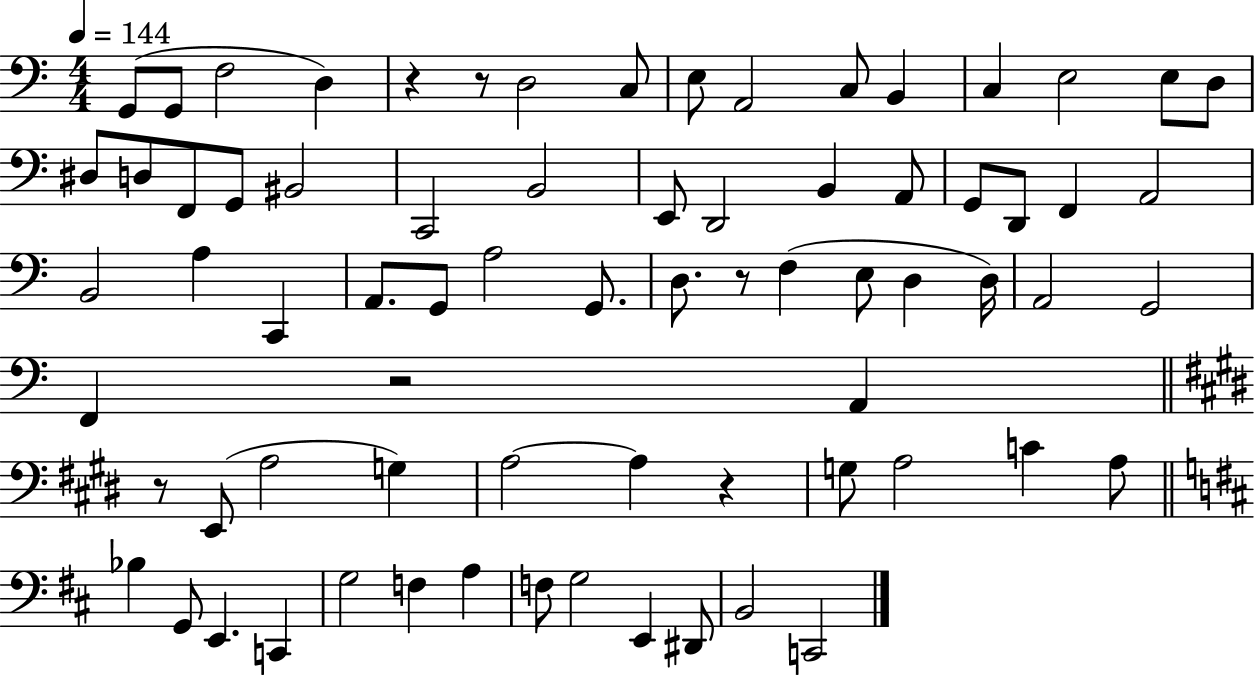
G2/e G2/e F3/h D3/q R/q R/e D3/h C3/e E3/e A2/h C3/e B2/q C3/q E3/h E3/e D3/e D#3/e D3/e F2/e G2/e B#2/h C2/h B2/h E2/e D2/h B2/q A2/e G2/e D2/e F2/q A2/h B2/h A3/q C2/q A2/e. G2/e A3/h G2/e. D3/e. R/e F3/q E3/e D3/q D3/s A2/h G2/h F2/q R/h A2/q R/e E2/e A3/h G3/q A3/h A3/q R/q G3/e A3/h C4/q A3/e Bb3/q G2/e E2/q. C2/q G3/h F3/q A3/q F3/e G3/h E2/q D#2/e B2/h C2/h